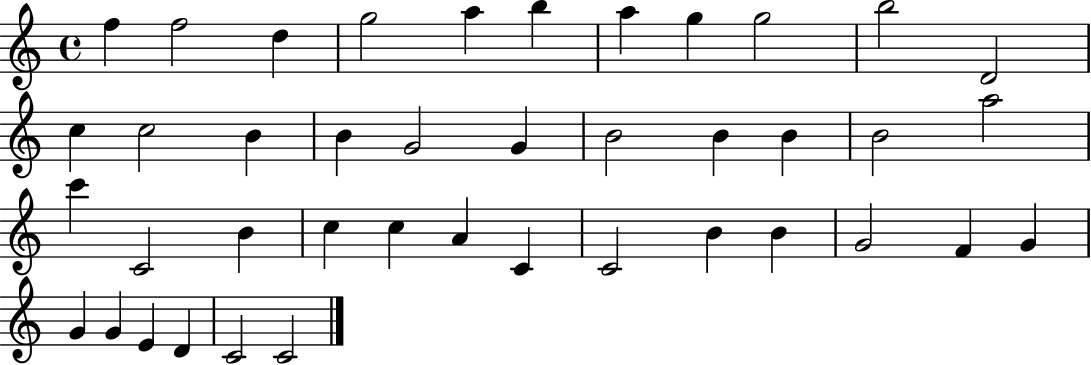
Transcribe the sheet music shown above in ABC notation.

X:1
T:
M:C
L:1/8
K:C
f2 f4 d2 | g4 a2 b2 | a2 g2 g4 | b4 D4 |
c2 c4 B2 | B2 G4 G2 | B4 B2 B2 | B4 a4 |
c'2 C4 B2 | c2 c2 A2 C2 | C4 B2 B2 | G4 F2 G2 |
G2 G2 E2 D2 | C4 C4 |]